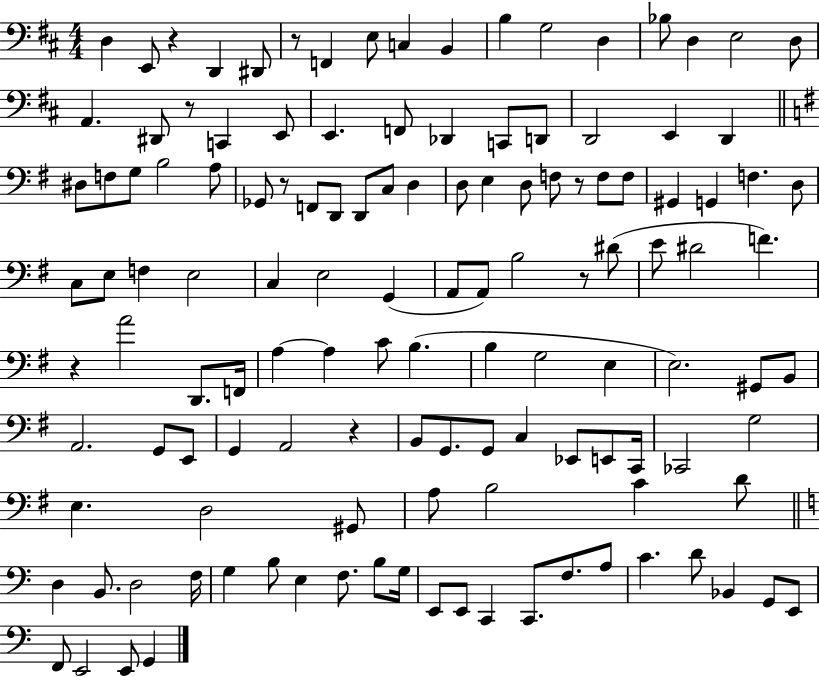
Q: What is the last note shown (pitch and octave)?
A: G2